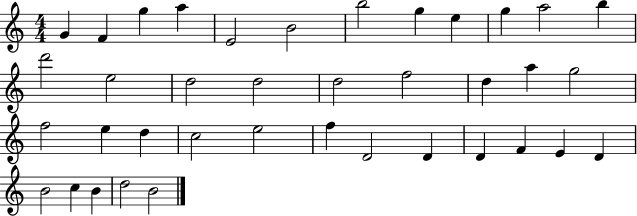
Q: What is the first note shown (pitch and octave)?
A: G4